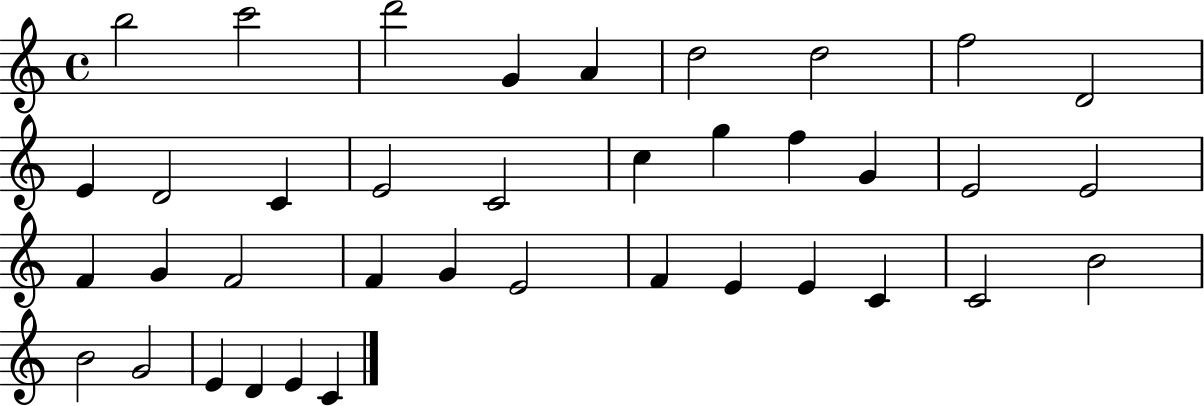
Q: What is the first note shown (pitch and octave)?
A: B5